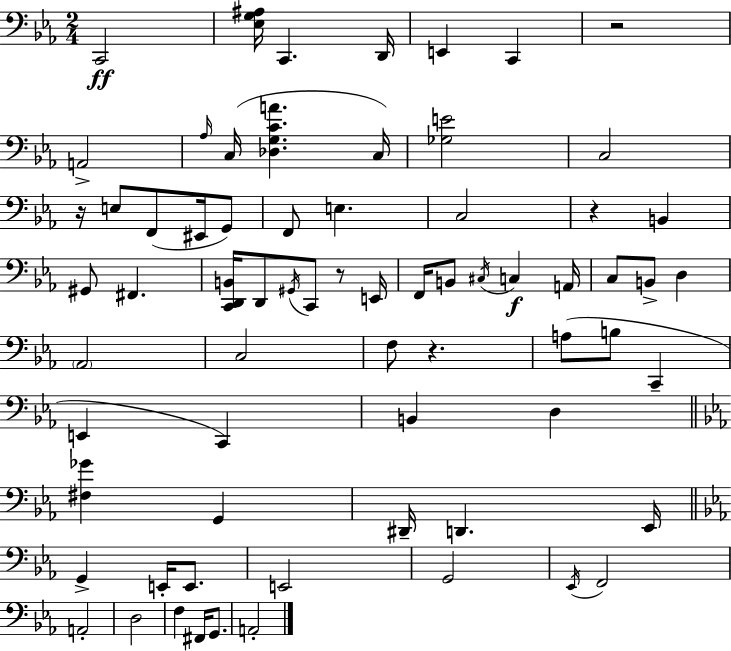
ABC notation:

X:1
T:
M:2/4
L:1/8
K:Cm clef=bass
!ff!C,,4 | [E,G,^A,]/2 C,,3 D,,/2 | =E,,2 C,,2 | z4 |
!accent!=A,,4 | {A,/2} (C,/2 [_D,G,C=A]3 C,/2) | [_G,=E]4 | C,4 |
z/2 =E, (F,, ^E,,/2 G,,) | F,, =E,3 | C,4 | z2 =B,,2 |
^G,, ^F,,3 | [C,,D,,=B,,]/2 D,, {/^G,,/2} C,, z =E,,/2 | F,,/2 =B,, {/^C,/2} !f!=C,2 =A,,/2 | C, !accent!=B,, D,2 |
A,,4 | C,4 | F, z3 | (=A, =B, !tenuto!C,,2 |
=E,,2 C,,2) | =B,,2 D,2 ||
K:Cm clef=bass
[^F,_G]2 =G,,2 | !tenuto!^D,,/2 =D,,3 E,,/2 ||
K:Cm clef=bass
!accent!G,,2 .=E,,/2 =E,,3/2 | =E,,4 | G,,4 | {/E,,/2} F,,4 |
.=A,,4 | D,4 | F,2 ^F,,/2 G,,3/2 | .=A,,4 |]